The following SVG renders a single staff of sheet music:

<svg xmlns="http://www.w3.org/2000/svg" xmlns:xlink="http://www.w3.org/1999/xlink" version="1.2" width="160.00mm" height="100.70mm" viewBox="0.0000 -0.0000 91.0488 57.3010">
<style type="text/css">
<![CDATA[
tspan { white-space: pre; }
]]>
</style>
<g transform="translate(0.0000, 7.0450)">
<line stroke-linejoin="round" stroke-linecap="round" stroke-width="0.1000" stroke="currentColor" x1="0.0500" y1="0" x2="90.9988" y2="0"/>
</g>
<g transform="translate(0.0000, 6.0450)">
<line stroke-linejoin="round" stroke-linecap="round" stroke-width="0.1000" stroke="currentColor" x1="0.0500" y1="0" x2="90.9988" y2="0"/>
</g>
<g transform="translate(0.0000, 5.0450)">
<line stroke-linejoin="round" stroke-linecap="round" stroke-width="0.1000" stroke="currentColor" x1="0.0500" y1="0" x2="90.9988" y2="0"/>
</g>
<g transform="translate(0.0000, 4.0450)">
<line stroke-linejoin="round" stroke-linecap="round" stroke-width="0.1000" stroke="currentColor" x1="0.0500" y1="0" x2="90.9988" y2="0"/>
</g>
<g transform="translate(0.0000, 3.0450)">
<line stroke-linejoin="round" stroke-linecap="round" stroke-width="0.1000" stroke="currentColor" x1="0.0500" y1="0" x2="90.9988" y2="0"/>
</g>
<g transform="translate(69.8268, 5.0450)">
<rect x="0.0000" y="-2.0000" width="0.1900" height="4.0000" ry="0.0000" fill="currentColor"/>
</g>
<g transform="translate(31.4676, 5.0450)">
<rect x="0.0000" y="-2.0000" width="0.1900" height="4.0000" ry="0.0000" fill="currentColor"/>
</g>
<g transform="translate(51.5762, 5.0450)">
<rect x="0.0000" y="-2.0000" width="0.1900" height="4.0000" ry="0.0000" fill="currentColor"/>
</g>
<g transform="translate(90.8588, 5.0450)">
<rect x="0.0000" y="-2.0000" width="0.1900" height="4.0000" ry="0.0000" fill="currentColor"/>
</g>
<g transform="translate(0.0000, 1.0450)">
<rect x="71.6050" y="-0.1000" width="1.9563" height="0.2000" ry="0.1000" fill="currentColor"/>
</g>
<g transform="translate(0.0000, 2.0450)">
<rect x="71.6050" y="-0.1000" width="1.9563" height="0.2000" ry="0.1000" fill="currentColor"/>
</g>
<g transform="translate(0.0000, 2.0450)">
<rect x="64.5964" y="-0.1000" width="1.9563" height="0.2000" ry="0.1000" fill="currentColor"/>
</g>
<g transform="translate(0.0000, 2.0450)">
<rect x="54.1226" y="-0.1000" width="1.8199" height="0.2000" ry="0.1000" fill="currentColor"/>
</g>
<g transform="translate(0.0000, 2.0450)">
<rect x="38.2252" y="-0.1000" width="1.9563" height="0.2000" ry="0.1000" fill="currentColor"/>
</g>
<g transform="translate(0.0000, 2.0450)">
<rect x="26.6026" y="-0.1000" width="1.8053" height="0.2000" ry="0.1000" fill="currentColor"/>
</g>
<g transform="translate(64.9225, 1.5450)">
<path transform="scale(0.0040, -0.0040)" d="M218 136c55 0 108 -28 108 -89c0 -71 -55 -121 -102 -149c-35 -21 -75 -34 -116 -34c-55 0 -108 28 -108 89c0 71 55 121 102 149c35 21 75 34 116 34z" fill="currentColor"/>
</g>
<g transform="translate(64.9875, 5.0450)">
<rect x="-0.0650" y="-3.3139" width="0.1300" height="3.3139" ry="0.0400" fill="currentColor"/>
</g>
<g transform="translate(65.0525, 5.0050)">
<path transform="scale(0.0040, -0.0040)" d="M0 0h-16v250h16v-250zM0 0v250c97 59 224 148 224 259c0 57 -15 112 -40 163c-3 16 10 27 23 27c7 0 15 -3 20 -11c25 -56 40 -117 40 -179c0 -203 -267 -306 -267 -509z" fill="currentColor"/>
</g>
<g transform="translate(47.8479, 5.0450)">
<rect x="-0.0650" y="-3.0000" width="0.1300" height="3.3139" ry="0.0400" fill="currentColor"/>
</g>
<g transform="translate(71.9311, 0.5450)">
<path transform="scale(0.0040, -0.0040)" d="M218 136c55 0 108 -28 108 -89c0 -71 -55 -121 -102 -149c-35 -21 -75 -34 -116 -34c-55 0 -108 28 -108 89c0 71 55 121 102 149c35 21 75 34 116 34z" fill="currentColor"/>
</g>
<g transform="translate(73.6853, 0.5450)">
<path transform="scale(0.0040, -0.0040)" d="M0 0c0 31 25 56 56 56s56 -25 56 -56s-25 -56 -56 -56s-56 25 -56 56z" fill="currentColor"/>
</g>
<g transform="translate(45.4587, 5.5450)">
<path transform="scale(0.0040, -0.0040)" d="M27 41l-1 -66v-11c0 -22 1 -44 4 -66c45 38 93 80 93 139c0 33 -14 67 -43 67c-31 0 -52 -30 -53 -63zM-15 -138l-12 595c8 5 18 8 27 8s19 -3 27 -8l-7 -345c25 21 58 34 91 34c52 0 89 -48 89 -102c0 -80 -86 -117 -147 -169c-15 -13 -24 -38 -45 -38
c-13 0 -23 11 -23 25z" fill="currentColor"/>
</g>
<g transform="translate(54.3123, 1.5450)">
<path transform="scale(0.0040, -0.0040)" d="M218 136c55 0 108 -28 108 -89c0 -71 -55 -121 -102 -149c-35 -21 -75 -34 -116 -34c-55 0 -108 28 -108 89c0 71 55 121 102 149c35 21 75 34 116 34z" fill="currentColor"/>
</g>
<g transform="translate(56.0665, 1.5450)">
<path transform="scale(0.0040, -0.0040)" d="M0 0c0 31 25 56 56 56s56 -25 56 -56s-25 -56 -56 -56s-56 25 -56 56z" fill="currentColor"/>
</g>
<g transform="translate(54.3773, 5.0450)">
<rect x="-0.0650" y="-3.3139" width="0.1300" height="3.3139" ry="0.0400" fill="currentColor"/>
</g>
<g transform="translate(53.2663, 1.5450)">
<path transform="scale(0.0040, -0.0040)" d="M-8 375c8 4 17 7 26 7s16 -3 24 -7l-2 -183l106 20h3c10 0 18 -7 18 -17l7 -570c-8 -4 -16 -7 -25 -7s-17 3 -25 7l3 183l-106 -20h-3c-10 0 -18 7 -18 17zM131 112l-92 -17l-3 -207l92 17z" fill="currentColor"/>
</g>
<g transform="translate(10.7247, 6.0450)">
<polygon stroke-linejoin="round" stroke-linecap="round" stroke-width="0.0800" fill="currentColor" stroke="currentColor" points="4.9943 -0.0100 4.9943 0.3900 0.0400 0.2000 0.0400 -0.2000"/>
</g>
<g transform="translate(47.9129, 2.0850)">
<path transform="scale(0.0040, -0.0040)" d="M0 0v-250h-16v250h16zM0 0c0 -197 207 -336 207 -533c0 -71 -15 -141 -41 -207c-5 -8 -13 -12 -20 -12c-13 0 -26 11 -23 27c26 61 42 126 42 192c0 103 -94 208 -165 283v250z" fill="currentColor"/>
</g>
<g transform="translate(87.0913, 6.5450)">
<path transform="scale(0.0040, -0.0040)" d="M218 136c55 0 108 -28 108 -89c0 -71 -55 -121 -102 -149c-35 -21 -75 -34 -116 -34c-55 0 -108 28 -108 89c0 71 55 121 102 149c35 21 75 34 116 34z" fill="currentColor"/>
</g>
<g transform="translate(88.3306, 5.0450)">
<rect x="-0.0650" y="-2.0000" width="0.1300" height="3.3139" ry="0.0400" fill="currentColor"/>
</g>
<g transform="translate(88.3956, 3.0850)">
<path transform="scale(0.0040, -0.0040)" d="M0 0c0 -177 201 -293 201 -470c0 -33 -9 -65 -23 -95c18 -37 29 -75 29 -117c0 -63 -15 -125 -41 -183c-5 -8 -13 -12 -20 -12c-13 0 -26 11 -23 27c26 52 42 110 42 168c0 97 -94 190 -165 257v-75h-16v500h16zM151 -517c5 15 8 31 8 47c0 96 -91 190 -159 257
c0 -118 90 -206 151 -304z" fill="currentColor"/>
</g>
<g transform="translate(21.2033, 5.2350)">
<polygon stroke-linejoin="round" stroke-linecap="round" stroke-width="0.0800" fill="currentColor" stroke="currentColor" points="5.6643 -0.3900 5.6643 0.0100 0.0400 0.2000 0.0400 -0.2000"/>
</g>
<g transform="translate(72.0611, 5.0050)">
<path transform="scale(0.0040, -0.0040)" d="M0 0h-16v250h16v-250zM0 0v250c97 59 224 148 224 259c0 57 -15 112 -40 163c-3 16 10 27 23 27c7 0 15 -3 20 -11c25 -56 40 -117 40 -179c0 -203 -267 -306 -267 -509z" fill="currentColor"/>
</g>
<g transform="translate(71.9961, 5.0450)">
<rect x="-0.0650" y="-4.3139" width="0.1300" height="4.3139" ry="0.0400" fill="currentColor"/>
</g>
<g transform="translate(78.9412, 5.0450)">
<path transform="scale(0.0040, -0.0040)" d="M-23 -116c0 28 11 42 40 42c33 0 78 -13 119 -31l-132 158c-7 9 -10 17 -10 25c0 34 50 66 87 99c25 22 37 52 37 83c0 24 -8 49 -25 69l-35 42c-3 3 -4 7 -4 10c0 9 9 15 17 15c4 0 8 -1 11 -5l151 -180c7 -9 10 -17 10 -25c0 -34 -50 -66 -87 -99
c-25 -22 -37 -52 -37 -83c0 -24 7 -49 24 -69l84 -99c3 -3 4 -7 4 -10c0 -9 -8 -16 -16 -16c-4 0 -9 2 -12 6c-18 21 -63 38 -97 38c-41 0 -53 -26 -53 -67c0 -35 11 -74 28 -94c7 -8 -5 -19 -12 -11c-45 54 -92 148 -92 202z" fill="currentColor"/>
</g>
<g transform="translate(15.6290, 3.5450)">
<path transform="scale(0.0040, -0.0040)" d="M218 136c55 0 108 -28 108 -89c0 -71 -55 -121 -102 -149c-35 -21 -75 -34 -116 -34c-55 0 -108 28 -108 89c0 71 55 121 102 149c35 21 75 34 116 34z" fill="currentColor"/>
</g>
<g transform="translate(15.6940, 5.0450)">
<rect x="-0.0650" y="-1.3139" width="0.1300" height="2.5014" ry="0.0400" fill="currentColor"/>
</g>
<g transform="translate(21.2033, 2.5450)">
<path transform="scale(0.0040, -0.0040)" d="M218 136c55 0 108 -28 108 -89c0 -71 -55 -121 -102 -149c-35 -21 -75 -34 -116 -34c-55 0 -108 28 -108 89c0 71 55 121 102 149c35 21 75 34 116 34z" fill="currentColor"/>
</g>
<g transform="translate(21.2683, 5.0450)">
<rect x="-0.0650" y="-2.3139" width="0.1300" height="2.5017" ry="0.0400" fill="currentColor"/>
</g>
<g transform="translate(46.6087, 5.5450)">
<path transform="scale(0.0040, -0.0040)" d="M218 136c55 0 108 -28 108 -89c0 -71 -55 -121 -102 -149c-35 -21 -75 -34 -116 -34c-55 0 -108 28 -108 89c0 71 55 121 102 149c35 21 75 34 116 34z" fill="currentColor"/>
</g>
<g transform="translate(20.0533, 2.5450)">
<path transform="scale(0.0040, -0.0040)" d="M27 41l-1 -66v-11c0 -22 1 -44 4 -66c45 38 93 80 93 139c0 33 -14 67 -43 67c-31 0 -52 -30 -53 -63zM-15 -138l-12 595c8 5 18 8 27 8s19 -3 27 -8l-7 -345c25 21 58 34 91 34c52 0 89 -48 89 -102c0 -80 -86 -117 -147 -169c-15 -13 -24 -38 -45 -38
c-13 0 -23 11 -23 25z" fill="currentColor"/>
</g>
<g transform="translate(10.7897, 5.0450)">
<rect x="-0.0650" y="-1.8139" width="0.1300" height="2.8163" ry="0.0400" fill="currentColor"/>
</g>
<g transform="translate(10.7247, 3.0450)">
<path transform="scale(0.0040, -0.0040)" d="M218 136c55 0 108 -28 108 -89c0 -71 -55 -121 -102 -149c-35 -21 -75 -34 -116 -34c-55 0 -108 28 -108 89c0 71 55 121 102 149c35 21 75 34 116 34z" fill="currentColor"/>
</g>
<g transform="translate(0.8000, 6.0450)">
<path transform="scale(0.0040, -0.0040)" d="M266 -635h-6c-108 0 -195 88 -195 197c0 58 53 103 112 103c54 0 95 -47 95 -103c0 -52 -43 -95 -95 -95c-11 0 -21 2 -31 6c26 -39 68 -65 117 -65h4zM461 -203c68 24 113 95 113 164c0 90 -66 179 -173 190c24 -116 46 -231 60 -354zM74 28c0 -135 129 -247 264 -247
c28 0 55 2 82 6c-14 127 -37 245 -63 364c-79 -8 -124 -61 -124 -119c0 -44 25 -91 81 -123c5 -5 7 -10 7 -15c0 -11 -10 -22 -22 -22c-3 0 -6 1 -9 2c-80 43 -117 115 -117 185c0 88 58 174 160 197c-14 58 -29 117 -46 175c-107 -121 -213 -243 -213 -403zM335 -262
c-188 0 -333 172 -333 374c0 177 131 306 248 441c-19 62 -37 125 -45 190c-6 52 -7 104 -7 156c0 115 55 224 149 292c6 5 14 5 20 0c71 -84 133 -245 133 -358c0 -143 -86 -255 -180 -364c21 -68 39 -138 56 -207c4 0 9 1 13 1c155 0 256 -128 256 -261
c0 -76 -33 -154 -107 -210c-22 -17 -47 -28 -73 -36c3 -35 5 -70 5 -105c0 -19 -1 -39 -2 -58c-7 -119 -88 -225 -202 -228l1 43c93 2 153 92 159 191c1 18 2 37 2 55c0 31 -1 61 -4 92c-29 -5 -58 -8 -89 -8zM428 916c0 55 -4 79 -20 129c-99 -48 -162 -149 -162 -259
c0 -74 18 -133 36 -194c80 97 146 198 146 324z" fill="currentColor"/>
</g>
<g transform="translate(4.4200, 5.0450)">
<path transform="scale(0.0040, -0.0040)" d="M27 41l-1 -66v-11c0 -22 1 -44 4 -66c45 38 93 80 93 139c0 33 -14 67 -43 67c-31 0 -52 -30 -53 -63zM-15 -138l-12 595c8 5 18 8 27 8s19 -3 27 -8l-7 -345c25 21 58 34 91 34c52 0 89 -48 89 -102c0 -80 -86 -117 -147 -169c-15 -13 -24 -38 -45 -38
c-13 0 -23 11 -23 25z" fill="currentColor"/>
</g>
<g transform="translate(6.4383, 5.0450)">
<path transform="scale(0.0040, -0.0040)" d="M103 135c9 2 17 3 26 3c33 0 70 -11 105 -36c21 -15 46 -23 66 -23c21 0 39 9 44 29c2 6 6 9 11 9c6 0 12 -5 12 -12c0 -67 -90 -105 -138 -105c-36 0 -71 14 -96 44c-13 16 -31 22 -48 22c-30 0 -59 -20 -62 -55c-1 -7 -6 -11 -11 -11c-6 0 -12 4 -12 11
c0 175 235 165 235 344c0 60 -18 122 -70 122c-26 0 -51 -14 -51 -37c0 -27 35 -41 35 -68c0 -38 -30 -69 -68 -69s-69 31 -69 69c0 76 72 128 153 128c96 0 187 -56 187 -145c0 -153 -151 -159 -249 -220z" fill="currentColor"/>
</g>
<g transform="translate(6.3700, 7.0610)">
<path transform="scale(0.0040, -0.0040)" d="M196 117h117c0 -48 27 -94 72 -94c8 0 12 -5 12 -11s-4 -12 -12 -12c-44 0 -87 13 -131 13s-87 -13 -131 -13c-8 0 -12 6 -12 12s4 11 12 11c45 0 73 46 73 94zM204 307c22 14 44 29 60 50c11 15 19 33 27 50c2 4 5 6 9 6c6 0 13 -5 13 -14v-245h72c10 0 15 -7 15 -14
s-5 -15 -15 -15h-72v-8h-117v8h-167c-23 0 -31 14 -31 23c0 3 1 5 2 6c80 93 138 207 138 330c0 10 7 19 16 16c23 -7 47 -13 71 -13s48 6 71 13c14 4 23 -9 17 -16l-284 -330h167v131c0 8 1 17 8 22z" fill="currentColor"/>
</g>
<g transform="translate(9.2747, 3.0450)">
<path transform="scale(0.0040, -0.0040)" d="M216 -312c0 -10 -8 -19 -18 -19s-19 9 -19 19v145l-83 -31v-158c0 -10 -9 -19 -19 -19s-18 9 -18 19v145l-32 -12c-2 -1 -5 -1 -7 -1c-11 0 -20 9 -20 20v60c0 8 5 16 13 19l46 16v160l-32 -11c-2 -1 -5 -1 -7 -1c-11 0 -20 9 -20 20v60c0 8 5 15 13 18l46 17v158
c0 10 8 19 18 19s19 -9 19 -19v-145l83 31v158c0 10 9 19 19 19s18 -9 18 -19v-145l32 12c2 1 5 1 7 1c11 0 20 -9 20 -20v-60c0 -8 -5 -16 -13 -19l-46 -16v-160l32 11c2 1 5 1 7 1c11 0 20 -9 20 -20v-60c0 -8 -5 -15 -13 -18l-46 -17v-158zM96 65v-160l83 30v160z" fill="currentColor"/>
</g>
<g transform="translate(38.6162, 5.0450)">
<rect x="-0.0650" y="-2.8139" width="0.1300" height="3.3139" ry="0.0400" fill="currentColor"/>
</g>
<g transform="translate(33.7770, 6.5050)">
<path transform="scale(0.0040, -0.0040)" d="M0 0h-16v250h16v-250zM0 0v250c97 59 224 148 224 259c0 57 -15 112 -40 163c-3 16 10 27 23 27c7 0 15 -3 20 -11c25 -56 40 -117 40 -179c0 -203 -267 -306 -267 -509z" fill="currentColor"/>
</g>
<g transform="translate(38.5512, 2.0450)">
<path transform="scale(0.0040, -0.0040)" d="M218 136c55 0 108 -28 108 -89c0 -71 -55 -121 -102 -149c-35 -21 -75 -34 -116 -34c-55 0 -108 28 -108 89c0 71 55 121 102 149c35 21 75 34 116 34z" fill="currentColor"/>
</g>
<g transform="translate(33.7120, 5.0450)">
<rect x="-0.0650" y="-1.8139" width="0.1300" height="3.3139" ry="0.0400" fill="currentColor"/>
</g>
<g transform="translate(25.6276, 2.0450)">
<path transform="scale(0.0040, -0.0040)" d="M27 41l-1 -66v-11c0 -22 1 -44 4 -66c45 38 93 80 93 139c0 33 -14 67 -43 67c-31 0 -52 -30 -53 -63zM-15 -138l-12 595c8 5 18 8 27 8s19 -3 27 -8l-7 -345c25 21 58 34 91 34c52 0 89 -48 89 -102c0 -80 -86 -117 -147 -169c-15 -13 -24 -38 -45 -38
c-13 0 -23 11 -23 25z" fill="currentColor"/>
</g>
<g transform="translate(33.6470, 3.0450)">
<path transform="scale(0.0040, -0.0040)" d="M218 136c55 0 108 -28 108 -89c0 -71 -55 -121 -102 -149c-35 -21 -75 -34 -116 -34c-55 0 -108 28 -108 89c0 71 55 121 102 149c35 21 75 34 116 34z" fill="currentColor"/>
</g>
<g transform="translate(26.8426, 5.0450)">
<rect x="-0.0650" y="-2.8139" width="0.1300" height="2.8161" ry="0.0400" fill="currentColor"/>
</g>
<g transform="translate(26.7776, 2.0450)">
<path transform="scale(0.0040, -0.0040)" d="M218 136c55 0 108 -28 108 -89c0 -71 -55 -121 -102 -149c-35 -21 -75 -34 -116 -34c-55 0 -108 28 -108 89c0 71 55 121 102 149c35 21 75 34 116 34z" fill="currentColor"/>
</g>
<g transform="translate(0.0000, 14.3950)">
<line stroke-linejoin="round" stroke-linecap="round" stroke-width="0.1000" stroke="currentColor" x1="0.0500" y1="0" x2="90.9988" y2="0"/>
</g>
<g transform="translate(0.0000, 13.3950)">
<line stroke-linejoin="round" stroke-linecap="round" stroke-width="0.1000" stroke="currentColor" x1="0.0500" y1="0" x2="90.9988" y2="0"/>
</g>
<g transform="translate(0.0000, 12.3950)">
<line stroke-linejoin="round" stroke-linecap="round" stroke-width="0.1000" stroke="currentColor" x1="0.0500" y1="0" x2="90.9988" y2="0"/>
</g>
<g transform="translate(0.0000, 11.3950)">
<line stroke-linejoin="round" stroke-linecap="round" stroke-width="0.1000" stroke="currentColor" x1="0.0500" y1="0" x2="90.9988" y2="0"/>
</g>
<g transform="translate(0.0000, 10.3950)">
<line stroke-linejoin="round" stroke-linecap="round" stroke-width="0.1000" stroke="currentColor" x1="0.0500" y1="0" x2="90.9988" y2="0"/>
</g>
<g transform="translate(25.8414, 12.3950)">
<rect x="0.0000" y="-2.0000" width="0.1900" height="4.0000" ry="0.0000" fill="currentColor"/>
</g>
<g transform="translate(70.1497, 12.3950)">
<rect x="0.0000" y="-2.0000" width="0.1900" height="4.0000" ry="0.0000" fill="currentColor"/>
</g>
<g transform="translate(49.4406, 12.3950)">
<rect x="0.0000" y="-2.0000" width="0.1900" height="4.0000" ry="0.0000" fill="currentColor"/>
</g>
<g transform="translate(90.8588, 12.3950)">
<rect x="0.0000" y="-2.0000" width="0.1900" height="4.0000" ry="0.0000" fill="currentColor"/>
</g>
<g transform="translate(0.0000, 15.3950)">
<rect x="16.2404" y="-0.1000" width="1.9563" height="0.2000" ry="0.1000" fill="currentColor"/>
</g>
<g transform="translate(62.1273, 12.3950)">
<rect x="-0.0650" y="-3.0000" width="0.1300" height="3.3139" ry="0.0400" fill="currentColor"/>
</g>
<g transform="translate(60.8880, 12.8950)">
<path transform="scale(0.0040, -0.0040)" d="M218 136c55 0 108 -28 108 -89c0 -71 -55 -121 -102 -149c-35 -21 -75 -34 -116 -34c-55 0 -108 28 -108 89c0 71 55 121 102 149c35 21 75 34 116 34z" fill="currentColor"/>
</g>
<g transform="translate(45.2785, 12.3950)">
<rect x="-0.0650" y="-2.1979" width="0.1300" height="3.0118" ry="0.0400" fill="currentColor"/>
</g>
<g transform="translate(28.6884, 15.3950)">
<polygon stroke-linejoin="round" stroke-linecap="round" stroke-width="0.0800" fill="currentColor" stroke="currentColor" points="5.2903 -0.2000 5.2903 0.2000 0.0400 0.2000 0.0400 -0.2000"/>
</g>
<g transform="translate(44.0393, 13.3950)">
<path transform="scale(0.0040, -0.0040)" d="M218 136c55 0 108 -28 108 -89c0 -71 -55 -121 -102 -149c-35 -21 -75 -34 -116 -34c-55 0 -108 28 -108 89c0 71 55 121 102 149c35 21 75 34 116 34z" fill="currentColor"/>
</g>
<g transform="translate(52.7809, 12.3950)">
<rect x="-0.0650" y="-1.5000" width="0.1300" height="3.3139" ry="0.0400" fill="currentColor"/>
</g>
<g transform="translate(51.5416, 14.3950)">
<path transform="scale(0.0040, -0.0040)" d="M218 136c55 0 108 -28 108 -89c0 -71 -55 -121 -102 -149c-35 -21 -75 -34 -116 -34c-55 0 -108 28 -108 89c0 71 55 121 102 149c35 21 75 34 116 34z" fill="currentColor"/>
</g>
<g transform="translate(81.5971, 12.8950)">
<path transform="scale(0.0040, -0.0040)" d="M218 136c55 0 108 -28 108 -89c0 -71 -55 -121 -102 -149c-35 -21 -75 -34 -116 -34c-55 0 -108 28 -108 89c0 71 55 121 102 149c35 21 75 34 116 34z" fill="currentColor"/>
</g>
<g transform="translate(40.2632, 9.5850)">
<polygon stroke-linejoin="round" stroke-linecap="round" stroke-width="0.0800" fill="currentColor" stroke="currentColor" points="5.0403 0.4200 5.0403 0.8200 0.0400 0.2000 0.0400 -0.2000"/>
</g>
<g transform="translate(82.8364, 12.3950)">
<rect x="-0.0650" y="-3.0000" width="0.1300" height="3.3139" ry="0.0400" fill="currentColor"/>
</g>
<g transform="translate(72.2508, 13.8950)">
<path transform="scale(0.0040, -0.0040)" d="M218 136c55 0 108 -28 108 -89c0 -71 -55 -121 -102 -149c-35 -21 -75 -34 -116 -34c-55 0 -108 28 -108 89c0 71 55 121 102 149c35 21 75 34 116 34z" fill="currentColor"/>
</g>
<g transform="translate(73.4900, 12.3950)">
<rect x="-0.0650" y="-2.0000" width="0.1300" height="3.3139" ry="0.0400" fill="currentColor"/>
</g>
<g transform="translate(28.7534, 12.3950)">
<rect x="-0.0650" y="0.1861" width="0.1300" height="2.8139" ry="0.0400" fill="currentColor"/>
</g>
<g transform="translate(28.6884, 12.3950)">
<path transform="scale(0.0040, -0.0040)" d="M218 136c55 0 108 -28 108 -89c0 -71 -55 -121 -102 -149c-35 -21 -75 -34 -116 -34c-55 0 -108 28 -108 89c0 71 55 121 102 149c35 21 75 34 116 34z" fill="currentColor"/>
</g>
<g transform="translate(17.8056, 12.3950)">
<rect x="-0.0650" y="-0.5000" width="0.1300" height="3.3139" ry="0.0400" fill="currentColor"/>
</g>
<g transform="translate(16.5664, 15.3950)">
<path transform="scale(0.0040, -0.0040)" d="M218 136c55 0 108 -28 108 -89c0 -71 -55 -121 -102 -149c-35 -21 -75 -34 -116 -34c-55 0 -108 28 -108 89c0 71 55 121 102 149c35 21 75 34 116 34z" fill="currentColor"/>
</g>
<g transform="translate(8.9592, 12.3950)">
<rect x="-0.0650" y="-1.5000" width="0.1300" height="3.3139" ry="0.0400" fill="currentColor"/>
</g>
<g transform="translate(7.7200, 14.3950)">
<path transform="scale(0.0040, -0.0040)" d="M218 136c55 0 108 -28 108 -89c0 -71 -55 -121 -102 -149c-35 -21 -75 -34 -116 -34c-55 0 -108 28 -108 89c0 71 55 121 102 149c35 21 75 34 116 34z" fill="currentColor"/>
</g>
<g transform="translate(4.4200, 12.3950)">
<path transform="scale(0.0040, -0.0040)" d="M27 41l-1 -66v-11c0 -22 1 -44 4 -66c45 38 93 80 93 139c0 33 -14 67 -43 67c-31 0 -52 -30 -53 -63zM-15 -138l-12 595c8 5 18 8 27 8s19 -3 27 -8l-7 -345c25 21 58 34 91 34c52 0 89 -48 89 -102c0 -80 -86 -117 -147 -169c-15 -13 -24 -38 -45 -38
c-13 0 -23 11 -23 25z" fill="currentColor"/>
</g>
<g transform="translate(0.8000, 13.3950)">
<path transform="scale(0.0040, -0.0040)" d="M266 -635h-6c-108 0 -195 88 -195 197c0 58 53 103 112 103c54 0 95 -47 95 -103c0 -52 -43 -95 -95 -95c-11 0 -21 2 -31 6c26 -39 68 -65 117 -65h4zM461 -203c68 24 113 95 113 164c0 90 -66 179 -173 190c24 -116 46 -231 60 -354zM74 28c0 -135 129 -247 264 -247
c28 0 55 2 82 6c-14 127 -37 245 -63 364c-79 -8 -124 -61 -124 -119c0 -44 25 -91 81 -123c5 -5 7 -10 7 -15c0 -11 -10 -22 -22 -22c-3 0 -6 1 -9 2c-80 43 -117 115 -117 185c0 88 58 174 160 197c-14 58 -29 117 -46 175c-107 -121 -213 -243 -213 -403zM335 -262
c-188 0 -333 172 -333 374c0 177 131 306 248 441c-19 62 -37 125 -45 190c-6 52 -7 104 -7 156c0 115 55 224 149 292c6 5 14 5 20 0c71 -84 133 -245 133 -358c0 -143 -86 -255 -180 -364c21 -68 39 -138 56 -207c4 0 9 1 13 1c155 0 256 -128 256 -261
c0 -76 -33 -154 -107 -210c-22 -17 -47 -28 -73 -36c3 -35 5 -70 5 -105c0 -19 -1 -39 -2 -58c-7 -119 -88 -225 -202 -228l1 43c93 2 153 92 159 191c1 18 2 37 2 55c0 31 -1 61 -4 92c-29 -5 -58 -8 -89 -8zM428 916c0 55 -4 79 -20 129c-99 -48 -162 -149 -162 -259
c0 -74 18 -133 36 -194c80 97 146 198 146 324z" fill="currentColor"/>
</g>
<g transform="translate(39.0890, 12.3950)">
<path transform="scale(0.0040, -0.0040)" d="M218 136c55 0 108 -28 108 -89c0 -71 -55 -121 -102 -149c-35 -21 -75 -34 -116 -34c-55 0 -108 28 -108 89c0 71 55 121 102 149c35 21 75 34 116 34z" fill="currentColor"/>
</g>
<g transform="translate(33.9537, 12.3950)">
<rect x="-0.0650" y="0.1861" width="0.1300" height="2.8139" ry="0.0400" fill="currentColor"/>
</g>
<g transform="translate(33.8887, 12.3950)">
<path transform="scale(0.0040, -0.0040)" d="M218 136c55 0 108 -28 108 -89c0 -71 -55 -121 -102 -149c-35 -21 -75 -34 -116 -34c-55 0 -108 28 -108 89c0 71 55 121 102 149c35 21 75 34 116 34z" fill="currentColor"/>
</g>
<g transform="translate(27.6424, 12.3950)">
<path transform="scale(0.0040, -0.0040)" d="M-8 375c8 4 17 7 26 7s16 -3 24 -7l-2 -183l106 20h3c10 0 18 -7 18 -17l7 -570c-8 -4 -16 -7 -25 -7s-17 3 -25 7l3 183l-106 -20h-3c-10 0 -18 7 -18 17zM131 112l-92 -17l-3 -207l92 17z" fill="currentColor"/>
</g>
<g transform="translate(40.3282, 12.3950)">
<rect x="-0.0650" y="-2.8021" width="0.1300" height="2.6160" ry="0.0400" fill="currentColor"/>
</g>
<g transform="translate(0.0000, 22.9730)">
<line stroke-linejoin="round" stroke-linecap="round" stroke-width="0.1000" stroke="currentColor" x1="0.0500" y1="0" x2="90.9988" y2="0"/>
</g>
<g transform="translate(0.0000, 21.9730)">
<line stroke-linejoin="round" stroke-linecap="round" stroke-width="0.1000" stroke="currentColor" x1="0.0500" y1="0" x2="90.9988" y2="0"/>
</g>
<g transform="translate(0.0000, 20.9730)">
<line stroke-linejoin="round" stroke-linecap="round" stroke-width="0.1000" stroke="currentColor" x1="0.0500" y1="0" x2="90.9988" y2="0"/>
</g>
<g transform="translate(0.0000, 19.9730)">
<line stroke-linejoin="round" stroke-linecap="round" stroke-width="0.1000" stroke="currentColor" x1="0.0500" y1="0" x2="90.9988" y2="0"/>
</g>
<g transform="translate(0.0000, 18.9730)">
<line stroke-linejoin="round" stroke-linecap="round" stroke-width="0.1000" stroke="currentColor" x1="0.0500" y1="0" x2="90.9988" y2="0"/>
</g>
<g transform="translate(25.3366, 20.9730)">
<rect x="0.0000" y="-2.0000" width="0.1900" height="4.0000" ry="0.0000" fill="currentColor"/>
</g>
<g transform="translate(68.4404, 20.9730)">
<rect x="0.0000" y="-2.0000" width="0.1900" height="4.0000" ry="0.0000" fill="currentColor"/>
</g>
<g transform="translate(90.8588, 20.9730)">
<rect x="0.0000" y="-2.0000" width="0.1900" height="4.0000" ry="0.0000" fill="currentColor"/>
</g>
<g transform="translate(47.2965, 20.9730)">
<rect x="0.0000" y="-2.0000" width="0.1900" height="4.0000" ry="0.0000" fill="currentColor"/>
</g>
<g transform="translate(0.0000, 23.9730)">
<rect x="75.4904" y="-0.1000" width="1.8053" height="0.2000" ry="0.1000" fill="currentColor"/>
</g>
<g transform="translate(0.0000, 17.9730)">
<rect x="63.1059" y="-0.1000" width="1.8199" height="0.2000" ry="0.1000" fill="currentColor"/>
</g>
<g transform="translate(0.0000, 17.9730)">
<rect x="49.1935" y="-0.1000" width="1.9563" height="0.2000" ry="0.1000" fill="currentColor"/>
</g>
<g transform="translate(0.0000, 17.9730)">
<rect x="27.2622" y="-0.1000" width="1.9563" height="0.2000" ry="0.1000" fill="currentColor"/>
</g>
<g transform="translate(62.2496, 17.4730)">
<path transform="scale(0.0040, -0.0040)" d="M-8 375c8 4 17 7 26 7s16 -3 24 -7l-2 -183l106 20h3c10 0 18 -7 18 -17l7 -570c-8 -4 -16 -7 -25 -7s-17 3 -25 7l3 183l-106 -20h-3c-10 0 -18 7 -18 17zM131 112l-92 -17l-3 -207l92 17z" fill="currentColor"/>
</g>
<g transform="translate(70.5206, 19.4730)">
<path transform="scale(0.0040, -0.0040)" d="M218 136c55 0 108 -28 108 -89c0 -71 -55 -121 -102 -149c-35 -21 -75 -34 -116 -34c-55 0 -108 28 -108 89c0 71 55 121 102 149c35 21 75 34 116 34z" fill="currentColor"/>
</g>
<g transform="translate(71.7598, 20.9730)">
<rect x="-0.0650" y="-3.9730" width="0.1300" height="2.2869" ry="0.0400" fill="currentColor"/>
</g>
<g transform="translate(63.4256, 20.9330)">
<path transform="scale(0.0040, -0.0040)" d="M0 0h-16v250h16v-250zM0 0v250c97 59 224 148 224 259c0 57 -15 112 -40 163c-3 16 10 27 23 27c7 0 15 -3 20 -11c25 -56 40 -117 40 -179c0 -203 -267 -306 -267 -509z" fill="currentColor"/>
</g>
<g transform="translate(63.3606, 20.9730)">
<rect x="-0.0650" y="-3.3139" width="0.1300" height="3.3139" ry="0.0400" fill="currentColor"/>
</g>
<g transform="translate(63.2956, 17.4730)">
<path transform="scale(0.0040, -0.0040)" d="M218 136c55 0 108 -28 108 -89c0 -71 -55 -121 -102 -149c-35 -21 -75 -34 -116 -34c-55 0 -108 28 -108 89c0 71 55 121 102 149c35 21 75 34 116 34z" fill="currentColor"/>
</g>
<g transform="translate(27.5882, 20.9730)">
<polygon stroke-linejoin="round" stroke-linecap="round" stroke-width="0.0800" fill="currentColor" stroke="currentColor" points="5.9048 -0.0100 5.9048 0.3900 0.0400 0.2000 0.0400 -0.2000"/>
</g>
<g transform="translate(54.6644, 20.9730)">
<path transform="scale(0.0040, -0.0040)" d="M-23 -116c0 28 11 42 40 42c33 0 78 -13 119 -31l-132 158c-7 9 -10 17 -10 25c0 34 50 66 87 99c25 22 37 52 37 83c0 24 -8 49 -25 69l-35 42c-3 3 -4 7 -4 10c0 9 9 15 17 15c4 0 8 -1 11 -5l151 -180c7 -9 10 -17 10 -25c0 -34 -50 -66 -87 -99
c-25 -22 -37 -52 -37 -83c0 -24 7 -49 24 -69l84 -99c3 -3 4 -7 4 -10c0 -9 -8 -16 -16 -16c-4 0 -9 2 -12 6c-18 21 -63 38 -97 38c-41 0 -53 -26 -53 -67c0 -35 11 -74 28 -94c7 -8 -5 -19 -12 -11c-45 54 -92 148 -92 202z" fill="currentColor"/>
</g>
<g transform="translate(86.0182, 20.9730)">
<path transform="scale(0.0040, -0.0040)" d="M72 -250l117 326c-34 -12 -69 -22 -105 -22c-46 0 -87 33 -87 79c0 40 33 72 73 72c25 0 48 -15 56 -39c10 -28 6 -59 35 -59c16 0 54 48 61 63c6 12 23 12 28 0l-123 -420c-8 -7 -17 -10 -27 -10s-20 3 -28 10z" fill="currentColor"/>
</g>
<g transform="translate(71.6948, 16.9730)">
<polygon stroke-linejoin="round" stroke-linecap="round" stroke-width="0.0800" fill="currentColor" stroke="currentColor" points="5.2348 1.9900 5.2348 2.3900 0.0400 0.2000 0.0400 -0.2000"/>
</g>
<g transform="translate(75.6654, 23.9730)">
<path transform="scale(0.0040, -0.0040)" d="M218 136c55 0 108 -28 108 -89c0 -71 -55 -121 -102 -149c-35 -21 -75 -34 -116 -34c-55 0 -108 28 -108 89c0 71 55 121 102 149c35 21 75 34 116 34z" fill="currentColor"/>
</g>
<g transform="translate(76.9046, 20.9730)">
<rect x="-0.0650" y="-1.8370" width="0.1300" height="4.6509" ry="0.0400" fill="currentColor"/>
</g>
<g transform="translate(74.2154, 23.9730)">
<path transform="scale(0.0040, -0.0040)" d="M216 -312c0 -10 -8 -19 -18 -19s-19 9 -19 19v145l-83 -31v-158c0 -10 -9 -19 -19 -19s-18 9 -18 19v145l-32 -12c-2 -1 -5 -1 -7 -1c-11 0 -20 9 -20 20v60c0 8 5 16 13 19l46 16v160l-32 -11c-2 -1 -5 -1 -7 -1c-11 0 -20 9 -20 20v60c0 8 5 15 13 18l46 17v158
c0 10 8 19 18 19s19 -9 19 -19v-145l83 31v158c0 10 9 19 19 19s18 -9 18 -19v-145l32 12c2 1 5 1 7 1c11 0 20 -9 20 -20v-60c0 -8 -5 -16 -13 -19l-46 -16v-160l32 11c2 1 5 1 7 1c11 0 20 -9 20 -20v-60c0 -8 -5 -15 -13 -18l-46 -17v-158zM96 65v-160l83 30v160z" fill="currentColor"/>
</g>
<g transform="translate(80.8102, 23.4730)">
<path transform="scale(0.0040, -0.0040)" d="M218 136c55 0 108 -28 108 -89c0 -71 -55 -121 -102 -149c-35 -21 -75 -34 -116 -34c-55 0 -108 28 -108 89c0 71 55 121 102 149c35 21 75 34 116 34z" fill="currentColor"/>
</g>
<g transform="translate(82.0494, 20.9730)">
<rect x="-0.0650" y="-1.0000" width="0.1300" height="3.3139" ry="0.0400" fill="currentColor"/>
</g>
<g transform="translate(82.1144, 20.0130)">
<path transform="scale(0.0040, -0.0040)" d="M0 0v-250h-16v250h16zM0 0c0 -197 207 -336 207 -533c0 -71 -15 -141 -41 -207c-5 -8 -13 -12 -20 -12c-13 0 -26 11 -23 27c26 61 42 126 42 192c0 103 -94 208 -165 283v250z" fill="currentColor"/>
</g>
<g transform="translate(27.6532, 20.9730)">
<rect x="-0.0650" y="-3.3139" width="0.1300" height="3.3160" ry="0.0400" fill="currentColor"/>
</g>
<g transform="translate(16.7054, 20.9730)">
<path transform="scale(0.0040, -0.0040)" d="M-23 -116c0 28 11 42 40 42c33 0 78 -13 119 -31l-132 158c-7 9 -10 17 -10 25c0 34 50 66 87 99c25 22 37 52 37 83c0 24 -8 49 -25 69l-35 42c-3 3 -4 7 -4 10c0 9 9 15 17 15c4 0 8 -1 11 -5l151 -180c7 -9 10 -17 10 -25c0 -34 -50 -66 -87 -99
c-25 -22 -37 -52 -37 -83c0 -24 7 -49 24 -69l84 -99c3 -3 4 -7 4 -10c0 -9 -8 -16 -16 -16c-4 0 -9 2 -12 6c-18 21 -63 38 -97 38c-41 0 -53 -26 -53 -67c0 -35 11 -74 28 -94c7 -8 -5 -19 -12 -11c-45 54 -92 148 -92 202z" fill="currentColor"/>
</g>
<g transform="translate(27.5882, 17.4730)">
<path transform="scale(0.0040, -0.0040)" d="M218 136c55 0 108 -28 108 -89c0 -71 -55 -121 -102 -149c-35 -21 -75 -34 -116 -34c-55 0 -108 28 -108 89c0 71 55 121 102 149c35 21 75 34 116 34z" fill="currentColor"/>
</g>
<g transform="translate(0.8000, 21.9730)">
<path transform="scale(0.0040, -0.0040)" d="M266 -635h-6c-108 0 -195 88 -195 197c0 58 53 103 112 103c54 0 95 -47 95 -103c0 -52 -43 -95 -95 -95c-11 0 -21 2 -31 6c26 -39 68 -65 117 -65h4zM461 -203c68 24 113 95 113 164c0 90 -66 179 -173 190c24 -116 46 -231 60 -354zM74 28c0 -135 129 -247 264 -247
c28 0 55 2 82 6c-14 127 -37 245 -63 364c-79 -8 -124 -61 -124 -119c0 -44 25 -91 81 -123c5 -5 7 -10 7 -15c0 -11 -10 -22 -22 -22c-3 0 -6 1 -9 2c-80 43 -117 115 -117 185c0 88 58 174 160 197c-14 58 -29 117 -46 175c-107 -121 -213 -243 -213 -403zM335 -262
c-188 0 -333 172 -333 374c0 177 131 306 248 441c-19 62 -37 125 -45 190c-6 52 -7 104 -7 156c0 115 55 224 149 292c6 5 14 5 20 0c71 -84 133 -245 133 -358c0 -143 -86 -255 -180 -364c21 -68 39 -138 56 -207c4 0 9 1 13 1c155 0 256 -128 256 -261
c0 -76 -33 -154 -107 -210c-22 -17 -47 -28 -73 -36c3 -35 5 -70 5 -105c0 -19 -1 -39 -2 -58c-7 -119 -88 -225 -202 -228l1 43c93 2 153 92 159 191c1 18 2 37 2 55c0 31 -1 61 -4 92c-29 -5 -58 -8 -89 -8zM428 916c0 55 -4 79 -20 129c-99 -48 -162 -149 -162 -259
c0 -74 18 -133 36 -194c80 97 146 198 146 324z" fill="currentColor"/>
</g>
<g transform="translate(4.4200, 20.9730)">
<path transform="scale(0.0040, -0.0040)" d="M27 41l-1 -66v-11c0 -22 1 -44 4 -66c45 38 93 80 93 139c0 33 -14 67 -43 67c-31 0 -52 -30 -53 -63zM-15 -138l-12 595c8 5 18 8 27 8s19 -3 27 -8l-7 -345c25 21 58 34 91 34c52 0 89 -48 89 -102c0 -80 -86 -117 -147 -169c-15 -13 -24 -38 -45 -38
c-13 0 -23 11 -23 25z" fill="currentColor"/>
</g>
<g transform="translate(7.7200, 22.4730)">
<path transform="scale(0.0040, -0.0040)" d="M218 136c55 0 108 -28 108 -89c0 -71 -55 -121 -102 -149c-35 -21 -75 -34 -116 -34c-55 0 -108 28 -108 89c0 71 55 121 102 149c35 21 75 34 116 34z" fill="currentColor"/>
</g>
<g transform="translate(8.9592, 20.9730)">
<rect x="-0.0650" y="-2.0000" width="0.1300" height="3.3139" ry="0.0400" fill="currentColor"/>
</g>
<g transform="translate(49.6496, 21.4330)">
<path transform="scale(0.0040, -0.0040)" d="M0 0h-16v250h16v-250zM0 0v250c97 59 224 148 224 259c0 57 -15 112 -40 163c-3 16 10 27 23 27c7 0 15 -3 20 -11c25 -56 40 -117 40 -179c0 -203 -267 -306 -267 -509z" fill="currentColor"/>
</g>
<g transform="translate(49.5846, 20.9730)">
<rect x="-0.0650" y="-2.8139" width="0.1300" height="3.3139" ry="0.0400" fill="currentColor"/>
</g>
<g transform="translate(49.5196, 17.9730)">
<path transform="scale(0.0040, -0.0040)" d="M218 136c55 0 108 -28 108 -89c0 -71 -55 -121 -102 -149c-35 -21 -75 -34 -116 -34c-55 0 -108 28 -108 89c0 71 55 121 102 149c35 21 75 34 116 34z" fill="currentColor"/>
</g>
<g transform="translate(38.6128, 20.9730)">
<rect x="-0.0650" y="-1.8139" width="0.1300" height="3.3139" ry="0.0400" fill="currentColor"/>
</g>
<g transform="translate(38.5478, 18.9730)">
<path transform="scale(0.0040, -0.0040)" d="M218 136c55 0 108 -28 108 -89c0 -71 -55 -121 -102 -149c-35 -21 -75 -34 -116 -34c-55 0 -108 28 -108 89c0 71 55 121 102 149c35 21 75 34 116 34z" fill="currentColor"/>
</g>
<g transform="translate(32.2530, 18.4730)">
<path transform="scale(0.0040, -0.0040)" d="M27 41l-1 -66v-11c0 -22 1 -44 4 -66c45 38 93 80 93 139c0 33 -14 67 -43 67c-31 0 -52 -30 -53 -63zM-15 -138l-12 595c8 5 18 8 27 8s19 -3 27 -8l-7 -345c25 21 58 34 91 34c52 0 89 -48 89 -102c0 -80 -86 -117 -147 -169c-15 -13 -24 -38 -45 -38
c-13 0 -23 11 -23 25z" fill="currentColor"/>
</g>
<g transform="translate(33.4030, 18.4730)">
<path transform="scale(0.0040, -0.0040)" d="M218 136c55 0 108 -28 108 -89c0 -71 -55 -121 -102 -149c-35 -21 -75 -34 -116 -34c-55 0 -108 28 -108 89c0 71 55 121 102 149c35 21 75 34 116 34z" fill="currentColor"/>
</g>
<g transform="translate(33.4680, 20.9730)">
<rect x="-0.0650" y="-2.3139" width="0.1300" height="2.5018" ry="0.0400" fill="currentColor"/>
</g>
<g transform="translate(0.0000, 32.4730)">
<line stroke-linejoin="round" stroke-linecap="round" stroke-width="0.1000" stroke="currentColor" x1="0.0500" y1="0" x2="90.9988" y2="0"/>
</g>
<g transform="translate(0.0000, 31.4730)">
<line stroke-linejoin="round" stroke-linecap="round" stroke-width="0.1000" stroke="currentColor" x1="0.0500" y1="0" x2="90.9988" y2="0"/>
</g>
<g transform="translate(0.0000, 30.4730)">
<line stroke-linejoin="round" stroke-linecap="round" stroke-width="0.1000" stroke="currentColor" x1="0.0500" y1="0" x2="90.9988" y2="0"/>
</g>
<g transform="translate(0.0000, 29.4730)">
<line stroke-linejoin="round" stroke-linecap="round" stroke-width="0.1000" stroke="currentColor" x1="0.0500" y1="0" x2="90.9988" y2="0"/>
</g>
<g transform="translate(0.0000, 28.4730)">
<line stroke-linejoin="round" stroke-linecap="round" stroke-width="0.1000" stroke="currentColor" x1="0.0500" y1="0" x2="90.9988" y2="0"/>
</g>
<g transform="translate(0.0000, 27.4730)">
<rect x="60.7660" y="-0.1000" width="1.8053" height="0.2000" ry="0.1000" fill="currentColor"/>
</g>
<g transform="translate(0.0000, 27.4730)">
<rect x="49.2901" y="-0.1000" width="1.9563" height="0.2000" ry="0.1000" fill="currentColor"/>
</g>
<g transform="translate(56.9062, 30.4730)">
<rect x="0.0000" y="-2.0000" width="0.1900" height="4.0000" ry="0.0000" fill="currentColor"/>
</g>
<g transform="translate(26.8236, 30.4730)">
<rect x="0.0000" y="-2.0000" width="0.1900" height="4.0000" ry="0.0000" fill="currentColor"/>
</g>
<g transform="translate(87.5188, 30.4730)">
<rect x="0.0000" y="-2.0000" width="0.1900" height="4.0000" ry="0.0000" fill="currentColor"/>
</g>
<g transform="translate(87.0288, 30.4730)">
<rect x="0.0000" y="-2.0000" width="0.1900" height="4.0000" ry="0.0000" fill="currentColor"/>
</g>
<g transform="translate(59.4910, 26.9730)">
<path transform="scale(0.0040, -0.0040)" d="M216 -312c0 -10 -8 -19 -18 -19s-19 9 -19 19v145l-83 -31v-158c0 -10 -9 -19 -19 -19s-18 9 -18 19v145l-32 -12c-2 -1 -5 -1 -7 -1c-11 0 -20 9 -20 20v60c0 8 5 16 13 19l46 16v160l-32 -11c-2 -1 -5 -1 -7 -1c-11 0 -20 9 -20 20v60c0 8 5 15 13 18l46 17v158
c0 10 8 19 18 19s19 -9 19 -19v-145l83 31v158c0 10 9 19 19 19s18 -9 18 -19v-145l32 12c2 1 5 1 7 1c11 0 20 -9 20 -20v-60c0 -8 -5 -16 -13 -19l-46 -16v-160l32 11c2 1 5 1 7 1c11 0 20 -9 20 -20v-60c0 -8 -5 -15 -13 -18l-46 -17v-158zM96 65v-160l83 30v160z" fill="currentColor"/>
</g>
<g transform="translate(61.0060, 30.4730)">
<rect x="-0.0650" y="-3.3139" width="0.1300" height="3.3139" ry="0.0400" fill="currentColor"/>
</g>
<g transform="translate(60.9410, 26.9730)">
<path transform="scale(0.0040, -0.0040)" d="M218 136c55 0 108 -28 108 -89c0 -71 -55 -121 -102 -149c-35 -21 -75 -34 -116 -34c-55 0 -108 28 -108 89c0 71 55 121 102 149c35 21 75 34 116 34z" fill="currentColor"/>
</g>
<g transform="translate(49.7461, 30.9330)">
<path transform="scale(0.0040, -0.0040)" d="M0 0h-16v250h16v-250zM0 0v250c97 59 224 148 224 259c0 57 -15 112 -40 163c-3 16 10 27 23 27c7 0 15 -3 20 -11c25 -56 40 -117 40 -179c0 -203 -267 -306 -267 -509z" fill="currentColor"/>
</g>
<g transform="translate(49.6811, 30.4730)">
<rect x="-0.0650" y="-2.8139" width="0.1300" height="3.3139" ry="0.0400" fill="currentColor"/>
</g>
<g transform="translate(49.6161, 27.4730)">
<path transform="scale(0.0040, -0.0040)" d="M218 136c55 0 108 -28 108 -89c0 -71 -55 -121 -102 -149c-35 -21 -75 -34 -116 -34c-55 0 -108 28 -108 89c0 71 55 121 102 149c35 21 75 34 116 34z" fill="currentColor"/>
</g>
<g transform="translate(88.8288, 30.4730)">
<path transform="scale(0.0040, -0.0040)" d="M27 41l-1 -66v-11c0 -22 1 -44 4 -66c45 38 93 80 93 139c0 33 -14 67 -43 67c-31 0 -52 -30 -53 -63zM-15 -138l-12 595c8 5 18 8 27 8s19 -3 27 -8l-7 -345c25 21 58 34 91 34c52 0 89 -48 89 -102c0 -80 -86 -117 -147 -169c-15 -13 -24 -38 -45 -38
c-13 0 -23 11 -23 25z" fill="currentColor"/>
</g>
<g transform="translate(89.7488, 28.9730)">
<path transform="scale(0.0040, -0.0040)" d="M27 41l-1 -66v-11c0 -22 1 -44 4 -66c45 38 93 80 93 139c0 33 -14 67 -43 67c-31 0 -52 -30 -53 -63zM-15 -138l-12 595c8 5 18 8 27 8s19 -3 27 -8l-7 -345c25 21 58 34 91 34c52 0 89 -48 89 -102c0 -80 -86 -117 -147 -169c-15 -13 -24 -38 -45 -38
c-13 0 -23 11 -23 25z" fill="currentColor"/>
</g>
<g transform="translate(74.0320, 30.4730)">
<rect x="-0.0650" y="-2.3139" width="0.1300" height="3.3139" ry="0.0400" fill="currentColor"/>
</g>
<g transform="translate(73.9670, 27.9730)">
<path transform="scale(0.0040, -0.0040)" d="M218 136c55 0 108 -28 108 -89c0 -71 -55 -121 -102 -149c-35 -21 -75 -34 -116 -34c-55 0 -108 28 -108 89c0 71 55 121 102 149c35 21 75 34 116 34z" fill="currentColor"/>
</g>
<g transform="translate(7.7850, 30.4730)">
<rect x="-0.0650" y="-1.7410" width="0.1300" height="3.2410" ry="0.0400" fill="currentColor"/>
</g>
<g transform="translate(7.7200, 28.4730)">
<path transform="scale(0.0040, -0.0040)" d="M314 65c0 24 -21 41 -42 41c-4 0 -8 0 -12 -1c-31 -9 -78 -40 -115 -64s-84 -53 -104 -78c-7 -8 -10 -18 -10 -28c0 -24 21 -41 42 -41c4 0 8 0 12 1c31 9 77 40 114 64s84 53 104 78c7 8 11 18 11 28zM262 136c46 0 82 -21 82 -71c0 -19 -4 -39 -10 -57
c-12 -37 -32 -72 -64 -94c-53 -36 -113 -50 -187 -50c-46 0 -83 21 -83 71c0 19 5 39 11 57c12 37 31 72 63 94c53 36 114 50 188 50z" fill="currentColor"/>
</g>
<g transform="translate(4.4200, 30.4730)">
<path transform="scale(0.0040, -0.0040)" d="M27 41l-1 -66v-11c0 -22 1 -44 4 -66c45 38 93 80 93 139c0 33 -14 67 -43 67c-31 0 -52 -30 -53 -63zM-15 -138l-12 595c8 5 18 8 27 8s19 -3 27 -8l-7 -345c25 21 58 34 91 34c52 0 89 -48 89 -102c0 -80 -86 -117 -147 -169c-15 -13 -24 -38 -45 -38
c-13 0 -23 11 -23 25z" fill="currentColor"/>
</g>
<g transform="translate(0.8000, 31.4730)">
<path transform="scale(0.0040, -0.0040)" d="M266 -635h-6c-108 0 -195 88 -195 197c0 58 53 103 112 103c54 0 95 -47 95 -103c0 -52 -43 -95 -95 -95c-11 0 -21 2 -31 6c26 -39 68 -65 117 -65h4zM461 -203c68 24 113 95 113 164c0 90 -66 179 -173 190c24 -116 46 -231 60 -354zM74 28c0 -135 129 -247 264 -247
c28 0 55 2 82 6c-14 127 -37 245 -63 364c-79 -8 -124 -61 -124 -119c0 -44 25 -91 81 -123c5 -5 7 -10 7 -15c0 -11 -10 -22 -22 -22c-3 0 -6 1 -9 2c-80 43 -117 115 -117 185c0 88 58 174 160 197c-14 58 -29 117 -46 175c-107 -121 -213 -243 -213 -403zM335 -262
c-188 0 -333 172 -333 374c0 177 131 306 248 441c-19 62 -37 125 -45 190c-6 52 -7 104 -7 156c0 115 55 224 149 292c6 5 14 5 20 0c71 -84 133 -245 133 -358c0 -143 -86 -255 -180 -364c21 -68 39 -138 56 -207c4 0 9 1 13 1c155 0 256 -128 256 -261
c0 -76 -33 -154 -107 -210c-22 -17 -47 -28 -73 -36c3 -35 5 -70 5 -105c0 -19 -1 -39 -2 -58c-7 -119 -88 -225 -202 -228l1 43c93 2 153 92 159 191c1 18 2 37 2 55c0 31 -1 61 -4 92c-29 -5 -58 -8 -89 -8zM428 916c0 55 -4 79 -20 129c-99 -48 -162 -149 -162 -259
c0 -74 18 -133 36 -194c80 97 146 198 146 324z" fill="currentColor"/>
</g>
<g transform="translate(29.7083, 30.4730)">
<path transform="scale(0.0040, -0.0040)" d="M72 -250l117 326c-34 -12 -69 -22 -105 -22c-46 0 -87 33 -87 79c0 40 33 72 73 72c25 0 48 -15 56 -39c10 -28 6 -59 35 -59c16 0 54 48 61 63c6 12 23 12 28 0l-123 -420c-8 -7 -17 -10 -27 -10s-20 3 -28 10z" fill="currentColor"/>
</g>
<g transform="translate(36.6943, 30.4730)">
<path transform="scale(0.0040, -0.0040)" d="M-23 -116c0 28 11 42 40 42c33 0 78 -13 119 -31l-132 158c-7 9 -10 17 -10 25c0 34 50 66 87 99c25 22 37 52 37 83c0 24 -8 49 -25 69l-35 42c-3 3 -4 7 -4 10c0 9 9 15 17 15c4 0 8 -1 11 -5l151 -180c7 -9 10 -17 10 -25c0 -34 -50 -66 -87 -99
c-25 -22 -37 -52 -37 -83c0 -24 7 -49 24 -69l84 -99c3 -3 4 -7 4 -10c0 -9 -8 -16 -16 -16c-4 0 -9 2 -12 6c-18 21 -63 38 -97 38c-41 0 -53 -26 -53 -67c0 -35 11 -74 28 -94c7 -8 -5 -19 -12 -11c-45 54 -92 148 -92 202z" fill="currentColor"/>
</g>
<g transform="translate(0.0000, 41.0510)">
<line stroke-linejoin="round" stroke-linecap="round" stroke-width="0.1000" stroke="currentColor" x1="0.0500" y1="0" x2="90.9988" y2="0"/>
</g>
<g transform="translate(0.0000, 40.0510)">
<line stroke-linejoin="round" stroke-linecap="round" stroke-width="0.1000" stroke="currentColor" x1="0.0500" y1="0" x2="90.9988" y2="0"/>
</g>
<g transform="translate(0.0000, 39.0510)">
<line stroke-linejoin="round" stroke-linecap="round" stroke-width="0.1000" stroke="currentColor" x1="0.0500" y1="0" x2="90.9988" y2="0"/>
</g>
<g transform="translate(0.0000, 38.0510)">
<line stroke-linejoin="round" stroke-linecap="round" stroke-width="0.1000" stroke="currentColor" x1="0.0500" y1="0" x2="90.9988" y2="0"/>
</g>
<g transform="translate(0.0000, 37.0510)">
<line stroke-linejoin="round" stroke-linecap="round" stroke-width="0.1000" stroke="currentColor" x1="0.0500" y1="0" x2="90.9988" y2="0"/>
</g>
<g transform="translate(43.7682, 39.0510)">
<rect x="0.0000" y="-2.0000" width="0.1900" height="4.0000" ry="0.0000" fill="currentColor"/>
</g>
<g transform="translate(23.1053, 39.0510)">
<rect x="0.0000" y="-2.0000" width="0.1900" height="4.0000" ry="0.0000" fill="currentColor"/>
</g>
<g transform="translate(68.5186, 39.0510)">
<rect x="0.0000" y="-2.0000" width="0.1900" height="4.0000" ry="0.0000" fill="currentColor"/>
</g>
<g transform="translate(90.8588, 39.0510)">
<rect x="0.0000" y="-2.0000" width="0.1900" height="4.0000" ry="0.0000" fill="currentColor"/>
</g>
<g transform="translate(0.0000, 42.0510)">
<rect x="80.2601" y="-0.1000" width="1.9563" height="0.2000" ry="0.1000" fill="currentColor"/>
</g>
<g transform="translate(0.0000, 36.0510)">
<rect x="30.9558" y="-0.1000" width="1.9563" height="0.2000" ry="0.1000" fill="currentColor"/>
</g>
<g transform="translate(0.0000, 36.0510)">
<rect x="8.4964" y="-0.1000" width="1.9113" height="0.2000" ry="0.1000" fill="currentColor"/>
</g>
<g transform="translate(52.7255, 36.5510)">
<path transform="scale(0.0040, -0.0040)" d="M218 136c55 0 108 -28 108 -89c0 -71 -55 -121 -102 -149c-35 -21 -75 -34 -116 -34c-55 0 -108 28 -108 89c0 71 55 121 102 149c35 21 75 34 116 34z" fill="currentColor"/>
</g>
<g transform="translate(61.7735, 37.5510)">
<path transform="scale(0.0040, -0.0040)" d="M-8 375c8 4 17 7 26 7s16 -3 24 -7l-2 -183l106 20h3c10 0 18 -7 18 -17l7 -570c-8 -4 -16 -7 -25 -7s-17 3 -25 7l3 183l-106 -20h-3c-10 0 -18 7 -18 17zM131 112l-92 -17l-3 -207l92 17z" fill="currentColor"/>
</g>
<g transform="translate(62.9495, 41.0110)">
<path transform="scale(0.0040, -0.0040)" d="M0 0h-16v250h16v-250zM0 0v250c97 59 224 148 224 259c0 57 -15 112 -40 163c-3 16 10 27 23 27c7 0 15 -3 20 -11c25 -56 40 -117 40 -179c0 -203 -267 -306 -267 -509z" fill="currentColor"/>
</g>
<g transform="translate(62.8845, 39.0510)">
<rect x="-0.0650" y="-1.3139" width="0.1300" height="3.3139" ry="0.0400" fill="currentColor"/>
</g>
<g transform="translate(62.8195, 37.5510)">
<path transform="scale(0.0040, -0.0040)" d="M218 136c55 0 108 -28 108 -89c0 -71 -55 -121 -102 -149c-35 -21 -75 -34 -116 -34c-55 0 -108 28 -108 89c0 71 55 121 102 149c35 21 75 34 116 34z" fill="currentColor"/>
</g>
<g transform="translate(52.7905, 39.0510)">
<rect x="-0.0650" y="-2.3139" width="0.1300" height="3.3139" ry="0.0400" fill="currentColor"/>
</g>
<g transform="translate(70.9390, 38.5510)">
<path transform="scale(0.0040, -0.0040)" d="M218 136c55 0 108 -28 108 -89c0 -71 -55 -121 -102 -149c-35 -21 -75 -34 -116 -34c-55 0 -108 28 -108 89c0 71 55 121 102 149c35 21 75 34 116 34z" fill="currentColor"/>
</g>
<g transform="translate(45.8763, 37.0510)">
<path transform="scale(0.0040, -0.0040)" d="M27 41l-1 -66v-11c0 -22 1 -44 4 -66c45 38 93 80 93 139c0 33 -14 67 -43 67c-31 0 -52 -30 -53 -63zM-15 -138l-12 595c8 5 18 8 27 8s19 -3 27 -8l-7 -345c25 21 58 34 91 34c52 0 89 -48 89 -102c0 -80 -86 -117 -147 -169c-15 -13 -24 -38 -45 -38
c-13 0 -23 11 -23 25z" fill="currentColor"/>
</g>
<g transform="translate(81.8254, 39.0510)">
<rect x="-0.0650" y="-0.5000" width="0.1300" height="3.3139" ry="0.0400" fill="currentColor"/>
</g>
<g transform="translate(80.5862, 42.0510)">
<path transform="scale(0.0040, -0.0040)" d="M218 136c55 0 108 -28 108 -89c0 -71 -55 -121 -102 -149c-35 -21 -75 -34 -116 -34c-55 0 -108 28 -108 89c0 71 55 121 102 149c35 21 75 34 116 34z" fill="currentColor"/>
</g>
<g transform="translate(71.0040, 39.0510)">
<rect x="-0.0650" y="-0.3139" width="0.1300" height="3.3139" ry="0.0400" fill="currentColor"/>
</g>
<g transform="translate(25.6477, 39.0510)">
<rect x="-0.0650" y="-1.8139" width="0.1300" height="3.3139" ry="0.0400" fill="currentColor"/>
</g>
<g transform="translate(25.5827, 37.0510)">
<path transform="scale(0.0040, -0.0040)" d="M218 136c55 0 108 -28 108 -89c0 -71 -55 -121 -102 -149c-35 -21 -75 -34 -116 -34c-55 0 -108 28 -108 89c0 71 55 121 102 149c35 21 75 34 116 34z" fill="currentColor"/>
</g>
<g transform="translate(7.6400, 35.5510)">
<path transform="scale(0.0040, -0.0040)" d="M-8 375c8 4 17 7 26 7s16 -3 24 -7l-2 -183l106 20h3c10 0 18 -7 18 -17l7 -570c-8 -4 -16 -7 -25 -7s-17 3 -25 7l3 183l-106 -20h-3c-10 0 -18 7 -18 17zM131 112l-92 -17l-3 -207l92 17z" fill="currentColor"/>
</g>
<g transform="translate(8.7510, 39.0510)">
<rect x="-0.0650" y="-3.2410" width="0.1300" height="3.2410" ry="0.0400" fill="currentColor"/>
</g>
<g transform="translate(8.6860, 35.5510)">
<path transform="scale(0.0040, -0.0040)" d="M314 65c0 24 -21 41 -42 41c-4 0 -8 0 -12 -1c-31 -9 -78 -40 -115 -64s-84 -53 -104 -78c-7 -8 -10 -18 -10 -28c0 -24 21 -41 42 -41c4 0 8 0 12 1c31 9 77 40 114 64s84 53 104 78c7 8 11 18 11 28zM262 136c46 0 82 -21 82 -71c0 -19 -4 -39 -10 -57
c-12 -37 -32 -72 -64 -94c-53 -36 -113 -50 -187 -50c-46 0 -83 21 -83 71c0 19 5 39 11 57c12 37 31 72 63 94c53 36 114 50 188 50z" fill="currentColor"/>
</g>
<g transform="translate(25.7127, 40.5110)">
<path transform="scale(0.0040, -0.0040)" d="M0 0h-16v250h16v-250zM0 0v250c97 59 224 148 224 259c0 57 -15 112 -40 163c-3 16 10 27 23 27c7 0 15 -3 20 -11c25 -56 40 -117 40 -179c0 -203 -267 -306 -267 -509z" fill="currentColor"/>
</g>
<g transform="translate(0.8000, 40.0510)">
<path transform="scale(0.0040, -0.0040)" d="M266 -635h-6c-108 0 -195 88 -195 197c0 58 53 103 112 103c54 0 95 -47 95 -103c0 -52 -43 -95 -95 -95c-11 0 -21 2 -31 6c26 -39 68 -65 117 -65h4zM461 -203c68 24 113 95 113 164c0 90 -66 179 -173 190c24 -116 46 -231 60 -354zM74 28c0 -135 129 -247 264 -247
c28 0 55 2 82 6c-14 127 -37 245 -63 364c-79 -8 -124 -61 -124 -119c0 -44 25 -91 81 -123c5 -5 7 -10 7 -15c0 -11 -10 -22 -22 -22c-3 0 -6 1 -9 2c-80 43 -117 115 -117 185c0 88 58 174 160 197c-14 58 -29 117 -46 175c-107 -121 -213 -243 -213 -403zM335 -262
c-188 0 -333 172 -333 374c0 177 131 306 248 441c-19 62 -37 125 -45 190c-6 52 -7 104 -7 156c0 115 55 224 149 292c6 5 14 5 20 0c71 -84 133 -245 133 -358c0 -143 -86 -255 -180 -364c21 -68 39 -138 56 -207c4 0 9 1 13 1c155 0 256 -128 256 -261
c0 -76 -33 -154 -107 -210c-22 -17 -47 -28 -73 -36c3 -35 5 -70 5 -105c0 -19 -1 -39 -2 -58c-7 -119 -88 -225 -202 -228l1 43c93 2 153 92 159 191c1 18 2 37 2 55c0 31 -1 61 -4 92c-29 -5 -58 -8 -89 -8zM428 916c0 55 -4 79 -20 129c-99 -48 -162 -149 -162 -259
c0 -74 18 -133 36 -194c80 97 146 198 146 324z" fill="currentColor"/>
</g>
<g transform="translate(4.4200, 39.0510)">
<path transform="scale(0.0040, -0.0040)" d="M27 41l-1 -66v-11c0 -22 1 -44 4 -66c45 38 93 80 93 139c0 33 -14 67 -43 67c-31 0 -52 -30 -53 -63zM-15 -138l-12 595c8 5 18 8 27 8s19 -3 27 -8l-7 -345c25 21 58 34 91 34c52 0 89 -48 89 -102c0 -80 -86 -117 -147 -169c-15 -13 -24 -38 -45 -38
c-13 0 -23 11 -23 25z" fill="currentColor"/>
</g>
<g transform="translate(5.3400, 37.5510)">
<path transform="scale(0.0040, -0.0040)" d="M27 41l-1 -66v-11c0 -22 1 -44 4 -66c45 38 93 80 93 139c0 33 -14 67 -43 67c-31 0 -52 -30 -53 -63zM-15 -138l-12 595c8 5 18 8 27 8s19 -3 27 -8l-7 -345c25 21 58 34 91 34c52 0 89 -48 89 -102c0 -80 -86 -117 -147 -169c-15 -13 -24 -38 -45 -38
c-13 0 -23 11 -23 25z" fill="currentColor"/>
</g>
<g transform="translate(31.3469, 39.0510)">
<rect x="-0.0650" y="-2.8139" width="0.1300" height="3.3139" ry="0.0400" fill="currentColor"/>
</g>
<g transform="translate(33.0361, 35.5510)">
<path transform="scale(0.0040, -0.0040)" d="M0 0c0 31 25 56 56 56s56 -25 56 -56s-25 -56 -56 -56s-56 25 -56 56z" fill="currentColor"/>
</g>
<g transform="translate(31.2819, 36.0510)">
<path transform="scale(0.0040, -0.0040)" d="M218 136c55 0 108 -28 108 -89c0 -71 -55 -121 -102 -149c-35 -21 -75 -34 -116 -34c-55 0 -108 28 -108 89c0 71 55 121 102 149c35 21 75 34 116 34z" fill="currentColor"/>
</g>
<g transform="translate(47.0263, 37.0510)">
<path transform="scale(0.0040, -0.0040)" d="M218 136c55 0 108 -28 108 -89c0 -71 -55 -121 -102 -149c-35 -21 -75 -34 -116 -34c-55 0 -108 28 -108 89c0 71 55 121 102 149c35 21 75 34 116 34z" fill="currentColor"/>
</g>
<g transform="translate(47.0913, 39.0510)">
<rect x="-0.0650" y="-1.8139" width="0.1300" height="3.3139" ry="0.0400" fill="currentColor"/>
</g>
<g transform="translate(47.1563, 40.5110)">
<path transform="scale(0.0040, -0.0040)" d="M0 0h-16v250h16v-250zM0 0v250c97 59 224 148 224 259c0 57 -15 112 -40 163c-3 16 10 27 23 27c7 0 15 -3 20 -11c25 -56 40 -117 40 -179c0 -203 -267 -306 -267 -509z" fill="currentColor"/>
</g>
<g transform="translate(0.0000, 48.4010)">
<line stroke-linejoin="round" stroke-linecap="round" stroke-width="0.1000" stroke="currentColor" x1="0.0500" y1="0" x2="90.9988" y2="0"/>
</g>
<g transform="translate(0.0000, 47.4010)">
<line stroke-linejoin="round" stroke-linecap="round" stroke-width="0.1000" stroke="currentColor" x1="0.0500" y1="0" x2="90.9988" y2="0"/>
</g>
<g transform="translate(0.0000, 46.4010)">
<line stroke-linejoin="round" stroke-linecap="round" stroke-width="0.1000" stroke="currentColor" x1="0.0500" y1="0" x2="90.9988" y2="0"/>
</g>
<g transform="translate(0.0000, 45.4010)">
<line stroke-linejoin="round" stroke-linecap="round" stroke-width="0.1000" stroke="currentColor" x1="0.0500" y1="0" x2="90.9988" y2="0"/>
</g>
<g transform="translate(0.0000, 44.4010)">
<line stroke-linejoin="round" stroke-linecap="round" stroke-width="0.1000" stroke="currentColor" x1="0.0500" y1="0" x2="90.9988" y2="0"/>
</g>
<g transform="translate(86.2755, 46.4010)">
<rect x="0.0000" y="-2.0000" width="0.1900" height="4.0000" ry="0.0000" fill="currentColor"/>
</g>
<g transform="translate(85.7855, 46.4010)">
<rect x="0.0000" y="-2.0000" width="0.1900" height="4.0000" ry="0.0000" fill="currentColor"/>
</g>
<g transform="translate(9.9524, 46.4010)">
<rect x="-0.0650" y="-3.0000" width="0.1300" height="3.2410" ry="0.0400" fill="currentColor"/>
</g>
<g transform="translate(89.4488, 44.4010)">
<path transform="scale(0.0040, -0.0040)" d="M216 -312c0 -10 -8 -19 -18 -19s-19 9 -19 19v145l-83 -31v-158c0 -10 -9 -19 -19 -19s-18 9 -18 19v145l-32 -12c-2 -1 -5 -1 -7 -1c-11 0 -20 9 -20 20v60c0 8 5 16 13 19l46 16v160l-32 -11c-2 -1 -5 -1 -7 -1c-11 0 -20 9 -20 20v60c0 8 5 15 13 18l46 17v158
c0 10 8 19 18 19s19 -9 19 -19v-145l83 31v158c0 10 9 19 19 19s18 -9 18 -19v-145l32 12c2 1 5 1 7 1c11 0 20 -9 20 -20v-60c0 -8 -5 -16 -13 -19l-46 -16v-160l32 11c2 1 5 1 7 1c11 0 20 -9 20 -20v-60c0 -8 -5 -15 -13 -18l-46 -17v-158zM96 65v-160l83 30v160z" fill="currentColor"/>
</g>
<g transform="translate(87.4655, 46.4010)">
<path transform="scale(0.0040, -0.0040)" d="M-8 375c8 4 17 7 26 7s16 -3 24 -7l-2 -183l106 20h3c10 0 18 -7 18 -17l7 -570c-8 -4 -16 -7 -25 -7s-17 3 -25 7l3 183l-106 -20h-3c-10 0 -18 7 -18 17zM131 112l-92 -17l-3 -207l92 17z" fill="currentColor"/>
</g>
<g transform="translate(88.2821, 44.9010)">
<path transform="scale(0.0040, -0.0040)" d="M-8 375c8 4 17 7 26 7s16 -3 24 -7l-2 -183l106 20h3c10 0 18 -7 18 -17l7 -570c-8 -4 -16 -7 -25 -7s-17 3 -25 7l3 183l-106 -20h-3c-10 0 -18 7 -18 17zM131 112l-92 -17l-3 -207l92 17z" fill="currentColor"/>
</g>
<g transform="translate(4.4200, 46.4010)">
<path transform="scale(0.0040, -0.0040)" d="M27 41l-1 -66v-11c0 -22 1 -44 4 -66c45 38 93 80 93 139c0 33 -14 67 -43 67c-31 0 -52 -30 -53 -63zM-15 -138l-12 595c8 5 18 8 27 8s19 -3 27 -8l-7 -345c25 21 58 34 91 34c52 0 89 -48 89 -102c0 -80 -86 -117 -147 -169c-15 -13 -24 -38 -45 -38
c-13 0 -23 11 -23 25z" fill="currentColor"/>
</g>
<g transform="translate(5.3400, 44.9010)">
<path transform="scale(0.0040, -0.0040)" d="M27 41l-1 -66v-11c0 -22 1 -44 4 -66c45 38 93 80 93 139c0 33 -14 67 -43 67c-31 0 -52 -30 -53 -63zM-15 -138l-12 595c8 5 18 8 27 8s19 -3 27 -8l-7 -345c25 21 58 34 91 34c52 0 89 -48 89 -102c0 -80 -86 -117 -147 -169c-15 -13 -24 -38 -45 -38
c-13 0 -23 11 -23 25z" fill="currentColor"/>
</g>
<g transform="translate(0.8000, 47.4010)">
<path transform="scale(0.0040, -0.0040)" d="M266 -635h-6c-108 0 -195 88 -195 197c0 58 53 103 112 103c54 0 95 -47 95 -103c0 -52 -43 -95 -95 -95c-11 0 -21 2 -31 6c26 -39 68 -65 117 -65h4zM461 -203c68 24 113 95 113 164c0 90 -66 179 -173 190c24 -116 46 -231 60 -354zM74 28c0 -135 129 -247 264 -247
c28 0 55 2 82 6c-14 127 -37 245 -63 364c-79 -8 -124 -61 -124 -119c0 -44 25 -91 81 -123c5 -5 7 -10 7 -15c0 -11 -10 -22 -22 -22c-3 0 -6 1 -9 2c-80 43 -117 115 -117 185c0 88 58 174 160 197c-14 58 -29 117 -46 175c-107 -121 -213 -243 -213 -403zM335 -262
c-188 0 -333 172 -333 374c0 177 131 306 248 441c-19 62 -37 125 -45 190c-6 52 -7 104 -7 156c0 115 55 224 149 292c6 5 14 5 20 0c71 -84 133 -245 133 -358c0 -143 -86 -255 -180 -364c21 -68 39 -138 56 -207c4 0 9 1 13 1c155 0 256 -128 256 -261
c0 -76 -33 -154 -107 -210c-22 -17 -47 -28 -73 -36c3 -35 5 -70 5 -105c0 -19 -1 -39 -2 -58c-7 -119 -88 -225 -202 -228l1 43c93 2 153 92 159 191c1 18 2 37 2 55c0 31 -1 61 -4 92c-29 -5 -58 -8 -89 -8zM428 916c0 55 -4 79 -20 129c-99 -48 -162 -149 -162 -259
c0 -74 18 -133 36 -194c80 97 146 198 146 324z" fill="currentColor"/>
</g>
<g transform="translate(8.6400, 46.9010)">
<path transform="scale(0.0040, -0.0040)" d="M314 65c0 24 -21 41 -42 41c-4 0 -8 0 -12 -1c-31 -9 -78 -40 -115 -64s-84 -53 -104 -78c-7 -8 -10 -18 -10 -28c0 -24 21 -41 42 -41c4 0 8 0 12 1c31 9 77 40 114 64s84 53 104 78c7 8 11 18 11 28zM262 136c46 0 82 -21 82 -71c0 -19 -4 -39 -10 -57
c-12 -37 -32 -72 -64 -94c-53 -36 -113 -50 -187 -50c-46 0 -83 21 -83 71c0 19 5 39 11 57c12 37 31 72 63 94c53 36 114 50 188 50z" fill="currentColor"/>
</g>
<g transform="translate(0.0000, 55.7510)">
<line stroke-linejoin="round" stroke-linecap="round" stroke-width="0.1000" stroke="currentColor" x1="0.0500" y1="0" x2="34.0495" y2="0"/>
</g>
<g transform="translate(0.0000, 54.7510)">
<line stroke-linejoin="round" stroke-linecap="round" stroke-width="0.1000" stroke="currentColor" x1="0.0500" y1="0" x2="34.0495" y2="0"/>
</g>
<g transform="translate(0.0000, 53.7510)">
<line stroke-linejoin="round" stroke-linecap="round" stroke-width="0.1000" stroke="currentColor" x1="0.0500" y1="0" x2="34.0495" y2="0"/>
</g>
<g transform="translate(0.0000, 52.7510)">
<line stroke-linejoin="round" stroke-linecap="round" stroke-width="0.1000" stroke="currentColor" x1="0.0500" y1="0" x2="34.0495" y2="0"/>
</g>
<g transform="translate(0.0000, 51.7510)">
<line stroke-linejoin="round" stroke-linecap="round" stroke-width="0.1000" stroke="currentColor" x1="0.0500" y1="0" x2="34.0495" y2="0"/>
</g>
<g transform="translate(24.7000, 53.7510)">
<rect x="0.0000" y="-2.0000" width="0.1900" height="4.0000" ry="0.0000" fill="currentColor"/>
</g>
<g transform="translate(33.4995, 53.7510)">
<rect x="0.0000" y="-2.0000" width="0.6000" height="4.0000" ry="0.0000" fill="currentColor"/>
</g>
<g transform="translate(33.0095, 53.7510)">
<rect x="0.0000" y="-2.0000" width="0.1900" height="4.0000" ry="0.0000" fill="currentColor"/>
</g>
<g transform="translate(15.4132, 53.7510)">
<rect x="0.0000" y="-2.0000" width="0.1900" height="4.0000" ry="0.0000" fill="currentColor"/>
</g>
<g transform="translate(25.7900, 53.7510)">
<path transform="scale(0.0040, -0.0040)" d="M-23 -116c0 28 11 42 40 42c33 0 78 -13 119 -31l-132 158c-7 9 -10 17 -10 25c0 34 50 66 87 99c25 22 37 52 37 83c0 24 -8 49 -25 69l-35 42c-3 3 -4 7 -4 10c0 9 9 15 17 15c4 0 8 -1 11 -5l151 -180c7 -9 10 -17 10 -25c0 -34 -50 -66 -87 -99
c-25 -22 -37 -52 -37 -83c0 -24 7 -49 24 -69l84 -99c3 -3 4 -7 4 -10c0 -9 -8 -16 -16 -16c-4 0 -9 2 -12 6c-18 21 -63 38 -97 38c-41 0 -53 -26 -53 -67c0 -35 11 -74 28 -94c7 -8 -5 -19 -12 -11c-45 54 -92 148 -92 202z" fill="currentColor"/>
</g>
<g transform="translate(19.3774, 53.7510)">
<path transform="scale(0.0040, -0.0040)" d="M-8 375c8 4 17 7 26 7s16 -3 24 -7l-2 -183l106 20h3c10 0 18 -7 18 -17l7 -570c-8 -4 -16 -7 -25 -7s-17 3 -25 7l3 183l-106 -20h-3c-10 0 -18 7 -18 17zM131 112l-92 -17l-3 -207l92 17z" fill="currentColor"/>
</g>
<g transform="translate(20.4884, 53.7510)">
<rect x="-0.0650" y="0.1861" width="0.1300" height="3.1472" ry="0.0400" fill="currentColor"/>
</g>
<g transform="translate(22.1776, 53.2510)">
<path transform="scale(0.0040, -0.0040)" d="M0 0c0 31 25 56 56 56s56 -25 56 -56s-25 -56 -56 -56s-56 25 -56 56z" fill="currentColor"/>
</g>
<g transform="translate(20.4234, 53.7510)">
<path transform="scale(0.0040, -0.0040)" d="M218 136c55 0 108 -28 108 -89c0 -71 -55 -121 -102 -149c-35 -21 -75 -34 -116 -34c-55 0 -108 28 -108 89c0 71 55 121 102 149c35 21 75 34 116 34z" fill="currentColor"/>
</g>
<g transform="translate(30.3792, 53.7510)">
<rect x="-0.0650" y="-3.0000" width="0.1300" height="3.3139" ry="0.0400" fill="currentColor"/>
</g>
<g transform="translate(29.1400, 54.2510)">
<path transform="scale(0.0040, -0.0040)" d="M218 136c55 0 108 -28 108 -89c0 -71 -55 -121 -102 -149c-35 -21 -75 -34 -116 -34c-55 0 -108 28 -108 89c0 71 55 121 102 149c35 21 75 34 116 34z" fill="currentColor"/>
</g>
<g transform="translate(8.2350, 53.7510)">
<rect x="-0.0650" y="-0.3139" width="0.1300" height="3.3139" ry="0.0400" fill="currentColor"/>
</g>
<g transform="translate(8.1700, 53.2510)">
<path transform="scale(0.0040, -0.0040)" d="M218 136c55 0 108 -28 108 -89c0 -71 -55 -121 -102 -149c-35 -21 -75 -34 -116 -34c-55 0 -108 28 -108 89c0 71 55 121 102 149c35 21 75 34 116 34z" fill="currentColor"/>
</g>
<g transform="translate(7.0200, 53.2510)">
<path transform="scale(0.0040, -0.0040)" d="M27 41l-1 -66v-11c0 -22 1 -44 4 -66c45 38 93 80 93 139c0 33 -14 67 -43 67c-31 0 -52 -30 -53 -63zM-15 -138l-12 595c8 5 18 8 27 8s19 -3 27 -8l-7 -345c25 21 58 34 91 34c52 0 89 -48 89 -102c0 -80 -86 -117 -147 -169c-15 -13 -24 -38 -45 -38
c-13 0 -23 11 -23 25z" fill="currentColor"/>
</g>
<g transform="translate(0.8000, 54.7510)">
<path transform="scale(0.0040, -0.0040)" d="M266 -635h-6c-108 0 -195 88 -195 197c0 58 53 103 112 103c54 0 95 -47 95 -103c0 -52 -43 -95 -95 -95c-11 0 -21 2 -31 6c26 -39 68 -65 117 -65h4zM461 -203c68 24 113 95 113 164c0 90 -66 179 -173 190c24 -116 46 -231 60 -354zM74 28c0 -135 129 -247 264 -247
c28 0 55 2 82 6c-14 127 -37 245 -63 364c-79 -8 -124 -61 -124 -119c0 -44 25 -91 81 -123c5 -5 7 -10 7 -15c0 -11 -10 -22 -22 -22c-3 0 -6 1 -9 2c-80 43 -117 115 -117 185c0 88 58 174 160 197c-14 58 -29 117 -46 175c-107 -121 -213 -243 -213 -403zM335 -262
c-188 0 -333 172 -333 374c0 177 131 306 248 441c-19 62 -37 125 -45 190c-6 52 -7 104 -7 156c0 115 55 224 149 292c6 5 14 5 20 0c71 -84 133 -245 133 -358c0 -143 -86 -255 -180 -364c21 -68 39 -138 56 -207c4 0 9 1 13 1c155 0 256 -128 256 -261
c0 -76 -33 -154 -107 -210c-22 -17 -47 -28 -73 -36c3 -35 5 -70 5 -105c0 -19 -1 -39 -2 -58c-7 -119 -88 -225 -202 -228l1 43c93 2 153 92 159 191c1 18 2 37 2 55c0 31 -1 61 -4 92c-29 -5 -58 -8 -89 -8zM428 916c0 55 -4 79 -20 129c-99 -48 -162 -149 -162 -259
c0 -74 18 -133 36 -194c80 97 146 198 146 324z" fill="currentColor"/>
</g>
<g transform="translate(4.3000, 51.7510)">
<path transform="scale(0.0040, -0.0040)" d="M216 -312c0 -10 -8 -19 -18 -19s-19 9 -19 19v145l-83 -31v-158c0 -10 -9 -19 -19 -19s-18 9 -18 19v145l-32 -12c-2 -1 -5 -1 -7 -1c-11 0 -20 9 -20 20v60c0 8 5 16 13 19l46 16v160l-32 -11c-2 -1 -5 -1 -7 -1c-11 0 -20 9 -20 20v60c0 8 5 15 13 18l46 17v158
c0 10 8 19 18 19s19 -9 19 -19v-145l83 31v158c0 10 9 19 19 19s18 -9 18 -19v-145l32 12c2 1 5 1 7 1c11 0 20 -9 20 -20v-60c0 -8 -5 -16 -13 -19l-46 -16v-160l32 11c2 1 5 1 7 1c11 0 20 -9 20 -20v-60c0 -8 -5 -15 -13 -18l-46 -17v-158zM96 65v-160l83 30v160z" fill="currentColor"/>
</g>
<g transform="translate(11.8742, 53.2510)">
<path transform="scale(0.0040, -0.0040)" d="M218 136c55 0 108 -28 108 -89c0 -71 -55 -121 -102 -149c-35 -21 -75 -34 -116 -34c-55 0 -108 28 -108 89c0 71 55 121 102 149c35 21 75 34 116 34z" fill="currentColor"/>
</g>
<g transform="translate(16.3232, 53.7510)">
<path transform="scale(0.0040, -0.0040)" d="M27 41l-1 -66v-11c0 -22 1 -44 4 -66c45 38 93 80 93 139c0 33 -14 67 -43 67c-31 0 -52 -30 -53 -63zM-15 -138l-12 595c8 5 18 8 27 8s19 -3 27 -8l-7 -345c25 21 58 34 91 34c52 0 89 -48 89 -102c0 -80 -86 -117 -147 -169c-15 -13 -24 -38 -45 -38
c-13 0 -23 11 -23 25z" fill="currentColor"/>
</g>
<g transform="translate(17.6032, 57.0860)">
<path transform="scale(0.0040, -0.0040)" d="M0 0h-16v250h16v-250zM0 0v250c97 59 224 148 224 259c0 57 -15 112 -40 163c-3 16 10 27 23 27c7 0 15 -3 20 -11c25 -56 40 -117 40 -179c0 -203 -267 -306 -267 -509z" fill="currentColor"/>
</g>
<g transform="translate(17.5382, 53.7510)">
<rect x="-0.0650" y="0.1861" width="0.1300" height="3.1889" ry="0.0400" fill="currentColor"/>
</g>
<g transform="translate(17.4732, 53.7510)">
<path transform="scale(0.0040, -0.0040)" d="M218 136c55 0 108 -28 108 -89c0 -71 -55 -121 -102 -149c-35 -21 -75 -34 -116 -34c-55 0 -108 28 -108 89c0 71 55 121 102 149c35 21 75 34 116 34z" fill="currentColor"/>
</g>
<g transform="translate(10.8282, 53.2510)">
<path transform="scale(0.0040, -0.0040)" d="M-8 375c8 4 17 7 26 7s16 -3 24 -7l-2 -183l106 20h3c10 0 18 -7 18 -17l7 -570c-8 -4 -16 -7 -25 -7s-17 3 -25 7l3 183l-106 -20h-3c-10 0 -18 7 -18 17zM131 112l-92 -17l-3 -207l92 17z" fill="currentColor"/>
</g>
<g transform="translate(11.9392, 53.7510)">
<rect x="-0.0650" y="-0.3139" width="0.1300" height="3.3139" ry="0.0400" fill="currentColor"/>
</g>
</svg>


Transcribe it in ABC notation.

X:1
T:
M:2/4
L:1/8
K:F
^f e _g _a | f a2 _A | =b3 =b | d'3/2 z2 F/2 |
E2 C2 | =B =B =B G | E2 A2 | F2 A2 |
F2 z2 | b _g f2 | a z2 =b | e ^C D z |
f4 | z z2 a | ^b2 g2 ||
K:Bb
=b4 | f a3 | _f g2 =e | c2 C2 |
A4 ||
K:G
_c2 =c2 | _B =B3 | z2 A2 |]